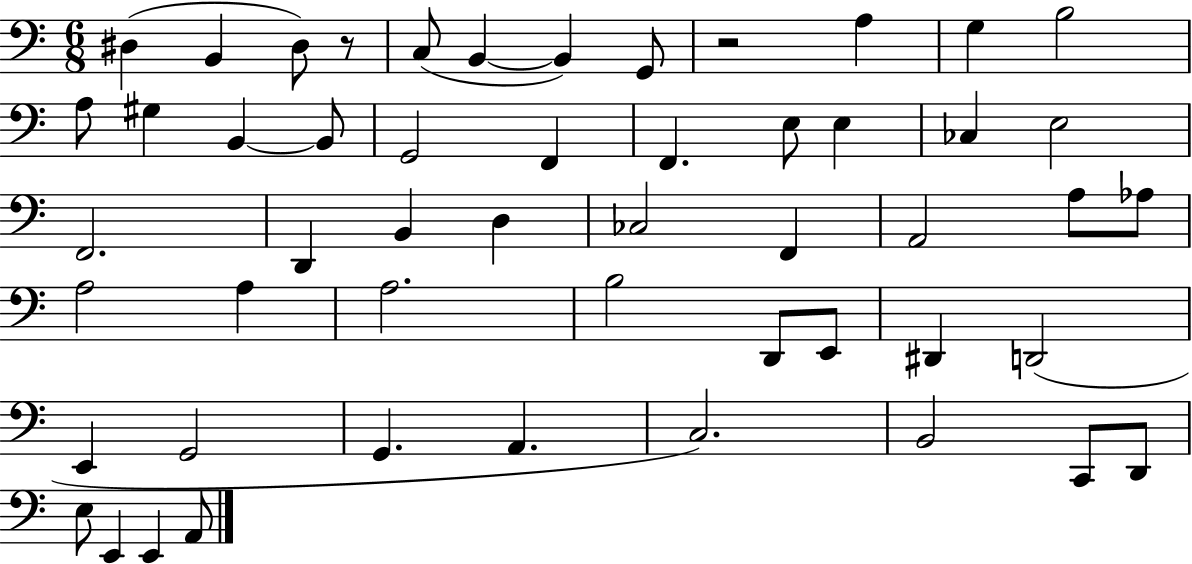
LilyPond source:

{
  \clef bass
  \numericTimeSignature
  \time 6/8
  \key c \major
  dis4( b,4 dis8) r8 | c8( b,4~ b,4) g,8 | r2 a4 | g4 b2 | \break a8 gis4 b,4~ b,8 | g,2 f,4 | f,4. e8 e4 | ces4 e2 | \break f,2. | d,4 b,4 d4 | ces2 f,4 | a,2 a8 aes8 | \break a2 a4 | a2. | b2 d,8 e,8 | dis,4 d,2( | \break e,4 g,2 | g,4. a,4. | c2.) | b,2 c,8 d,8 | \break e8 e,4 e,4 a,8 | \bar "|."
}